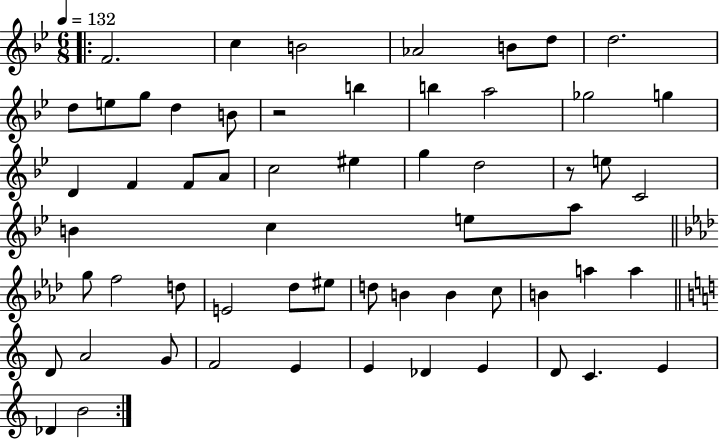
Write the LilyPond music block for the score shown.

{
  \clef treble
  \numericTimeSignature
  \time 6/8
  \key bes \major
  \tempo 4 = 132
  \repeat volta 2 { \bar ".|:" f'2. | c''4 b'2 | aes'2 b'8 d''8 | d''2. | \break d''8 e''8 g''8 d''4 b'8 | r2 b''4 | b''4 a''2 | ges''2 g''4 | \break d'4 f'4 f'8 a'8 | c''2 eis''4 | g''4 d''2 | r8 e''8 c'2 | \break b'4 c''4 e''8 a''8 | \bar "||" \break \key aes \major g''8 f''2 d''8 | e'2 des''8 eis''8 | d''8 b'4 b'4 c''8 | b'4 a''4 a''4 | \break \bar "||" \break \key c \major d'8 a'2 g'8 | f'2 e'4 | e'4 des'4 e'4 | d'8 c'4. e'4 | \break des'4 b'2 | }
}